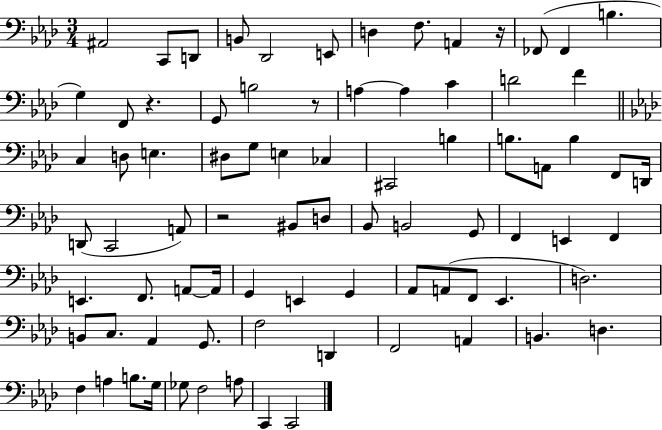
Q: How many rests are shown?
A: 4